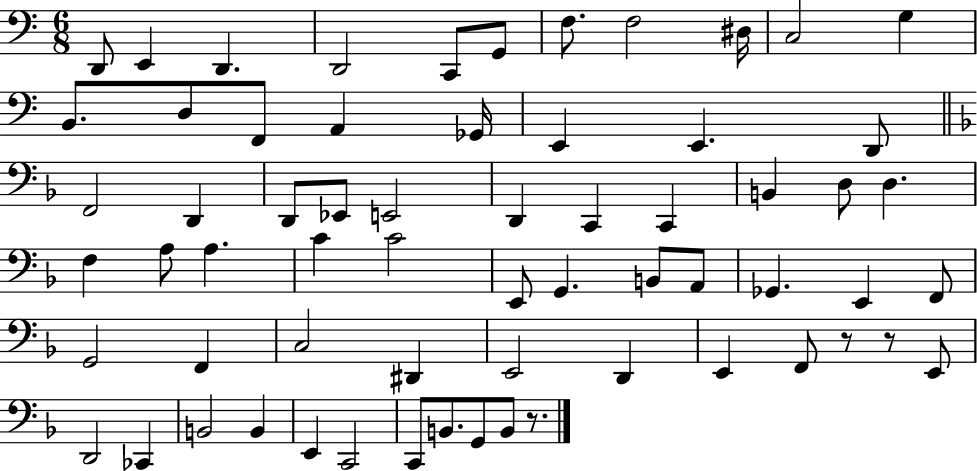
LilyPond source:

{
  \clef bass
  \numericTimeSignature
  \time 6/8
  \key c \major
  d,8 e,4 d,4. | d,2 c,8 g,8 | f8. f2 dis16 | c2 g4 | \break b,8. d8 f,8 a,4 ges,16 | e,4 e,4. d,8 | \bar "||" \break \key f \major f,2 d,4 | d,8 ees,8 e,2 | d,4 c,4 c,4 | b,4 d8 d4. | \break f4 a8 a4. | c'4 c'2 | e,8 g,4. b,8 a,8 | ges,4. e,4 f,8 | \break g,2 f,4 | c2 dis,4 | e,2 d,4 | e,4 f,8 r8 r8 e,8 | \break d,2 ces,4 | b,2 b,4 | e,4 c,2 | c,8 b,8. g,8 b,8 r8. | \break \bar "|."
}